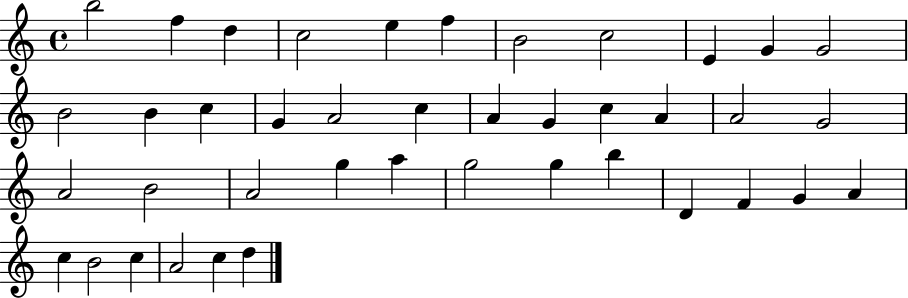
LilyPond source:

{
  \clef treble
  \time 4/4
  \defaultTimeSignature
  \key c \major
  b''2 f''4 d''4 | c''2 e''4 f''4 | b'2 c''2 | e'4 g'4 g'2 | \break b'2 b'4 c''4 | g'4 a'2 c''4 | a'4 g'4 c''4 a'4 | a'2 g'2 | \break a'2 b'2 | a'2 g''4 a''4 | g''2 g''4 b''4 | d'4 f'4 g'4 a'4 | \break c''4 b'2 c''4 | a'2 c''4 d''4 | \bar "|."
}